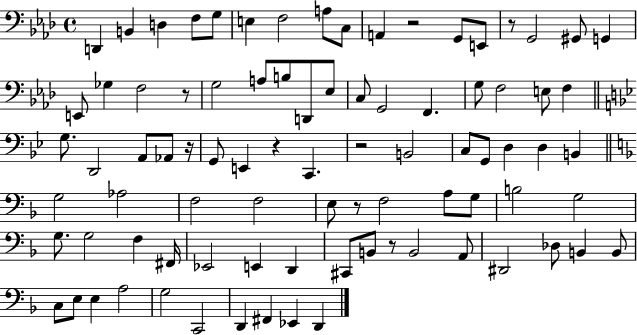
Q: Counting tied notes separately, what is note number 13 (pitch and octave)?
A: G2